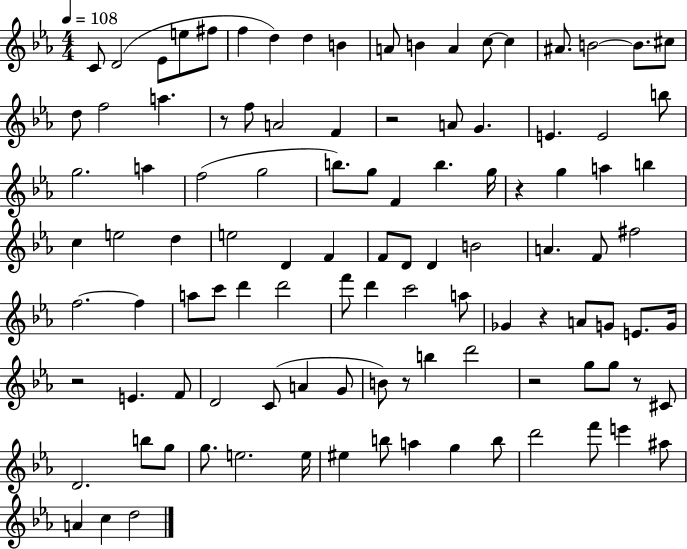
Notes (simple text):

C4/e D4/h Eb4/e E5/e F#5/e F5/q D5/q D5/q B4/q A4/e B4/q A4/q C5/e C5/q A#4/e. B4/h B4/e. C#5/e D5/e F5/h A5/q. R/e F5/e A4/h F4/q R/h A4/e G4/q. E4/q. E4/h B5/e G5/h. A5/q F5/h G5/h B5/e. G5/e F4/q B5/q. G5/s R/q G5/q A5/q B5/q C5/q E5/h D5/q E5/h D4/q F4/q F4/e D4/e D4/q B4/h A4/q. F4/e F#5/h F5/h. F5/q A5/e C6/e D6/q D6/h F6/e D6/q C6/h A5/e Gb4/q R/q A4/e G4/e E4/e. G4/s R/h E4/q. F4/e D4/h C4/e A4/q G4/e B4/e R/e B5/q D6/h R/h G5/e G5/e R/e C#4/e D4/h. B5/e G5/e G5/e. E5/h. E5/s E#5/q B5/e A5/q G5/q B5/e D6/h F6/e E6/q A#5/e A4/q C5/q D5/h